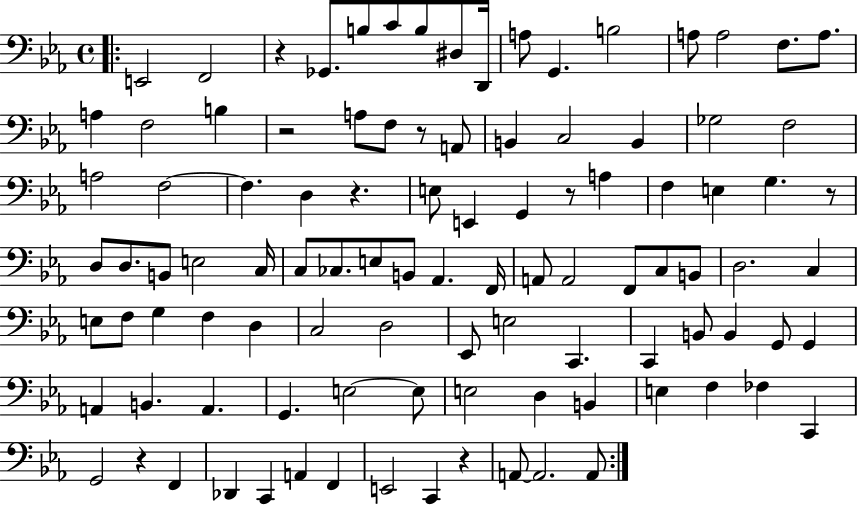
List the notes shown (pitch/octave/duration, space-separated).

E2/h F2/h R/q Gb2/e. B3/e C4/e B3/e D#3/e D2/s A3/e G2/q. B3/h A3/e A3/h F3/e. A3/e. A3/q F3/h B3/q R/h A3/e F3/e R/e A2/e B2/q C3/h B2/q Gb3/h F3/h A3/h F3/h F3/q. D3/q R/q. E3/e E2/q G2/q R/e A3/q F3/q E3/q G3/q. R/e D3/e D3/e. B2/e E3/h C3/s C3/e Cb3/e. E3/e B2/e Ab2/q. F2/s A2/e A2/h F2/e C3/e B2/e D3/h. C3/q E3/e F3/e G3/q F3/q D3/q C3/h D3/h Eb2/e E3/h C2/q. C2/q B2/e B2/q G2/e G2/q A2/q B2/q. A2/q. G2/q. E3/h E3/e E3/h D3/q B2/q E3/q F3/q Fb3/q C2/q G2/h R/q F2/q Db2/q C2/q A2/q F2/q E2/h C2/q R/q A2/e A2/h. A2/e